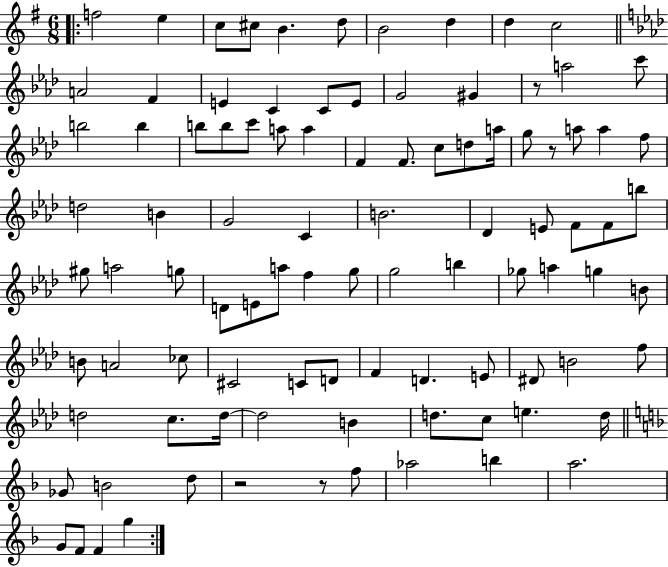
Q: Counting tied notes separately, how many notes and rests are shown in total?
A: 96